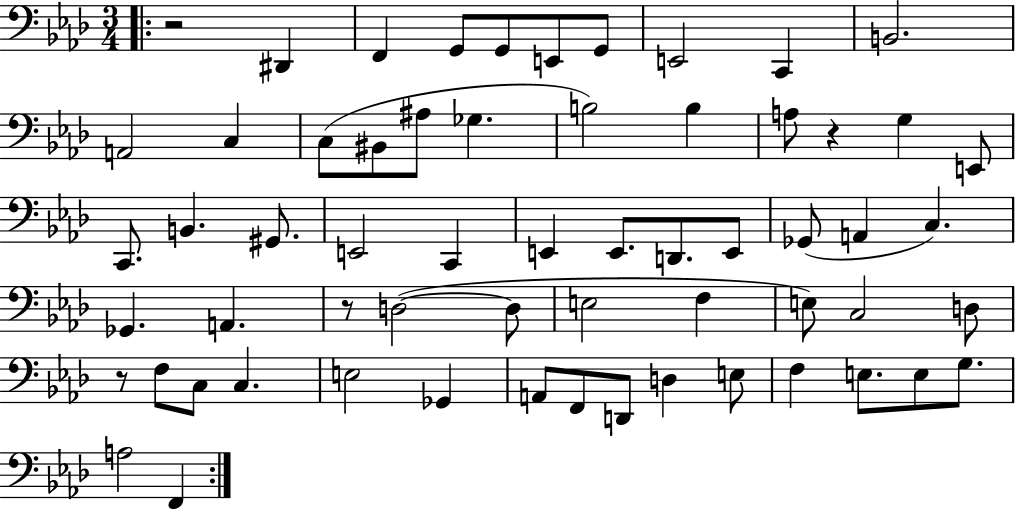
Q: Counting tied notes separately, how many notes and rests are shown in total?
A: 61